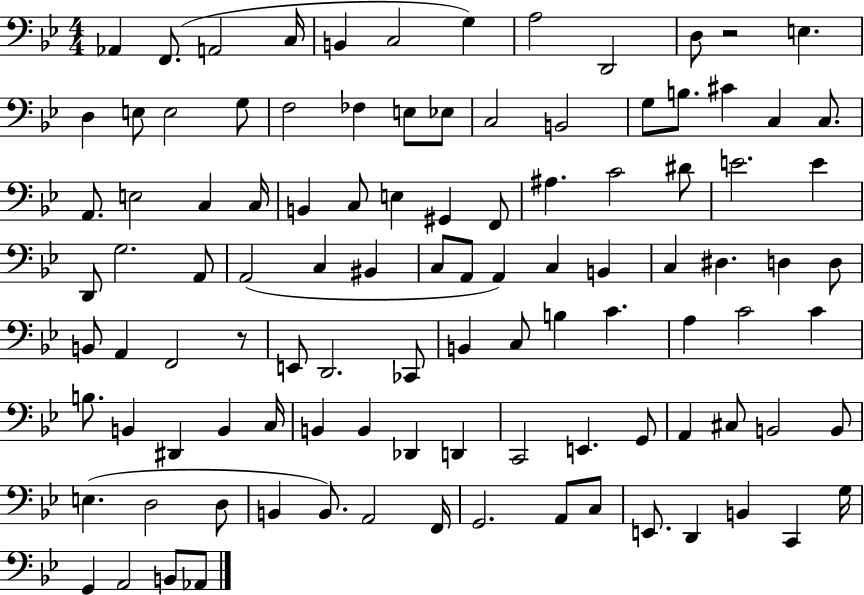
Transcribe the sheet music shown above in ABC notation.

X:1
T:
M:4/4
L:1/8
K:Bb clef=bass
_A,,2 (F,,3/2 =A,,4 C,/2 | =B,,2 C,4 G,2) | A,4 D,,4 | D, z4 =E,3 |
D,2 =E, =E,4 G, | F,4 _F,2 =E, _E, | C,4 =B,,4 | G, =B,3/2 ^C2 =C,2 =C,3/2 |
A,,3/2 =E,4 C,2 C,/2 | =B,,2 C, =E,2 ^G,,2 F,, | ^A,3 C4 ^D | =E6 =E2 |
D,, G,6 A,, | (A,,4 C,2 ^B,,2 | C, A,, A,,2) C,2 =B,,2 | C,2 ^D,3 =D,2 =D, |
=B,, A,,2 F,,4 z | =E,, D,,6 _C,, | =B,,2 C, =B,2 C3 | A,2 C4 C2 |
=B,3/2 =B,,2 ^D,,2 =B,,2 C,/2 | =B,,2 =B,,2 _D,,2 =D,,2 | C,,4 =E,,3 G,, | A,,2 ^C, =B,,4 =B,, |
(=E,3 D,4 D, | =B,,2 =B,,3/2) A,,4 F,,/2 | G,,6 A,, C, | =E,,3/2 D,,2 =B,,2 C,,2 G,/2 |
G,,2 A,,4 =B,, _A,, |]